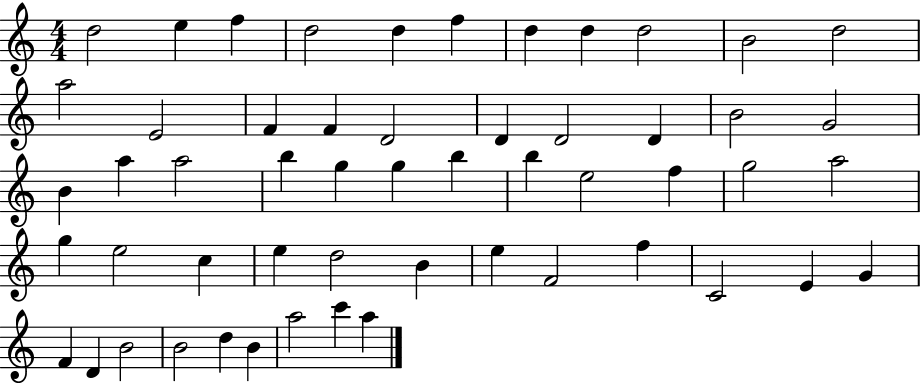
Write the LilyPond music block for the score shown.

{
  \clef treble
  \numericTimeSignature
  \time 4/4
  \key c \major
  d''2 e''4 f''4 | d''2 d''4 f''4 | d''4 d''4 d''2 | b'2 d''2 | \break a''2 e'2 | f'4 f'4 d'2 | d'4 d'2 d'4 | b'2 g'2 | \break b'4 a''4 a''2 | b''4 g''4 g''4 b''4 | b''4 e''2 f''4 | g''2 a''2 | \break g''4 e''2 c''4 | e''4 d''2 b'4 | e''4 f'2 f''4 | c'2 e'4 g'4 | \break f'4 d'4 b'2 | b'2 d''4 b'4 | a''2 c'''4 a''4 | \bar "|."
}